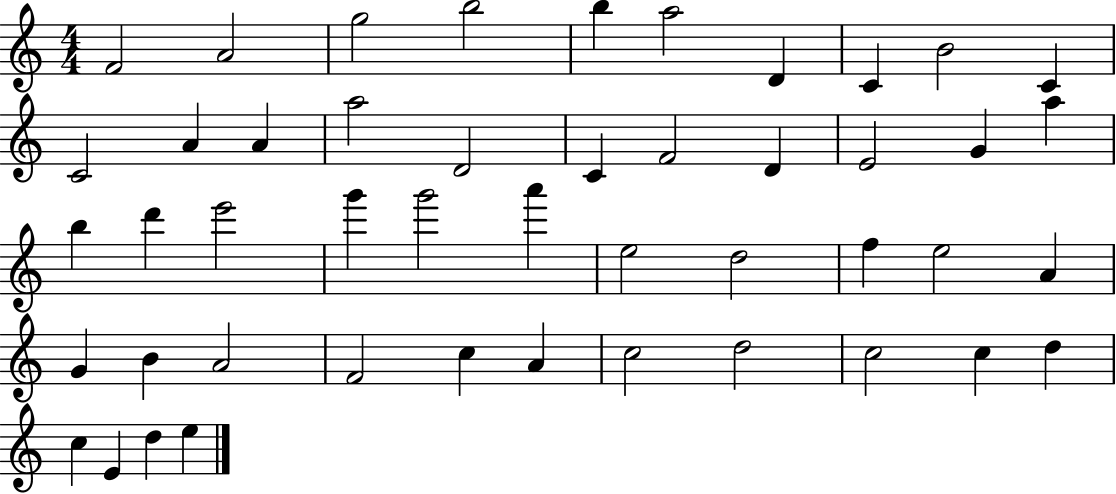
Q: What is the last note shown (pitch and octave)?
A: E5